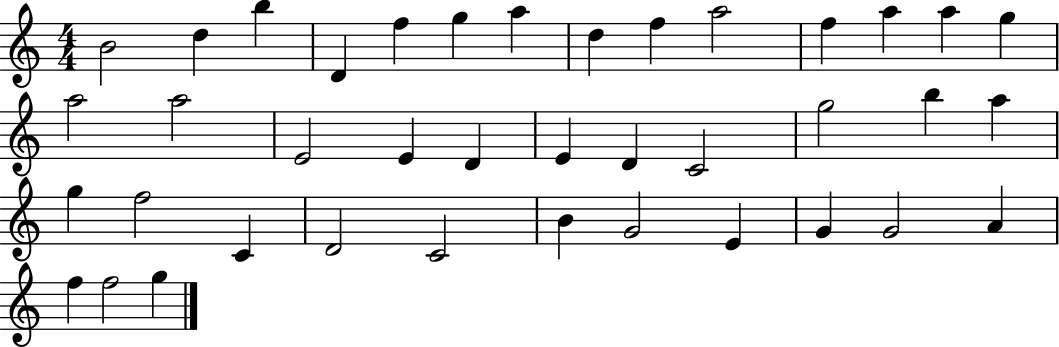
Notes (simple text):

B4/h D5/q B5/q D4/q F5/q G5/q A5/q D5/q F5/q A5/h F5/q A5/q A5/q G5/q A5/h A5/h E4/h E4/q D4/q E4/q D4/q C4/h G5/h B5/q A5/q G5/q F5/h C4/q D4/h C4/h B4/q G4/h E4/q G4/q G4/h A4/q F5/q F5/h G5/q